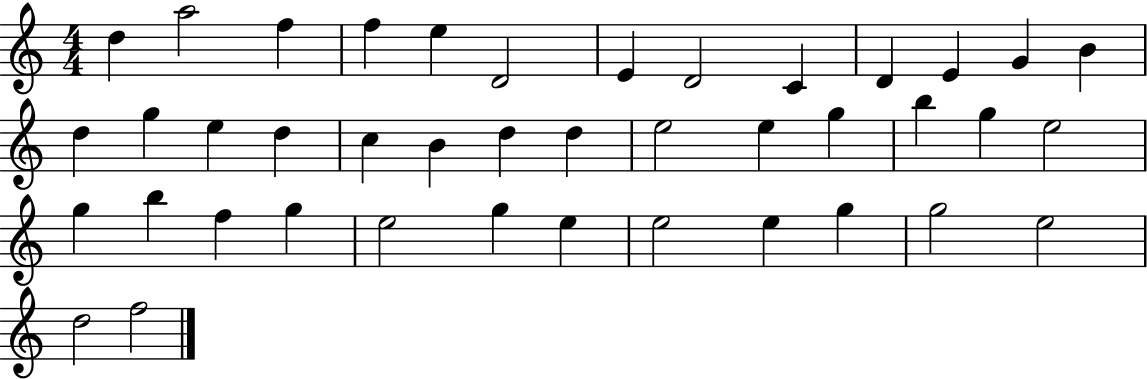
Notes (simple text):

D5/q A5/h F5/q F5/q E5/q D4/h E4/q D4/h C4/q D4/q E4/q G4/q B4/q D5/q G5/q E5/q D5/q C5/q B4/q D5/q D5/q E5/h E5/q G5/q B5/q G5/q E5/h G5/q B5/q F5/q G5/q E5/h G5/q E5/q E5/h E5/q G5/q G5/h E5/h D5/h F5/h